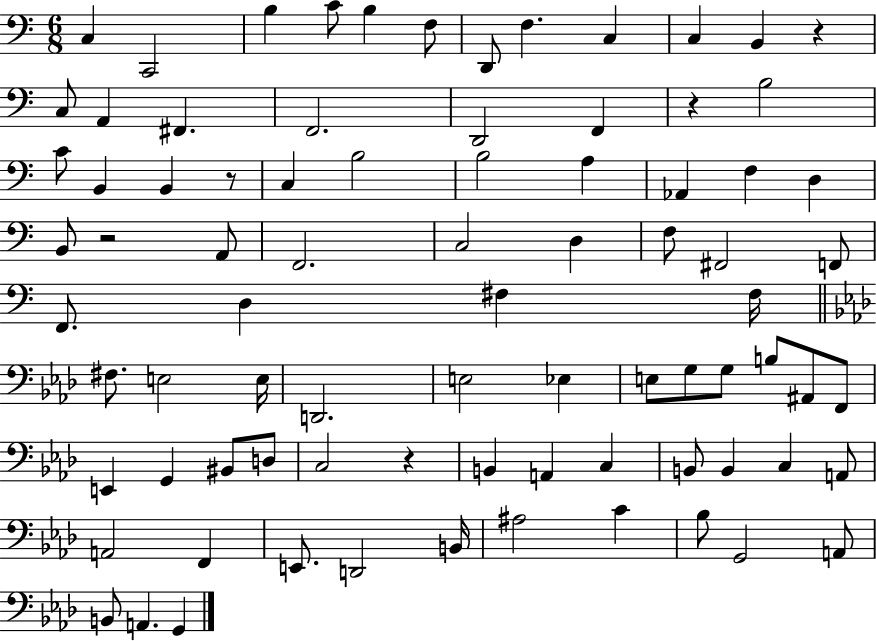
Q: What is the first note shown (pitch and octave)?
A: C3